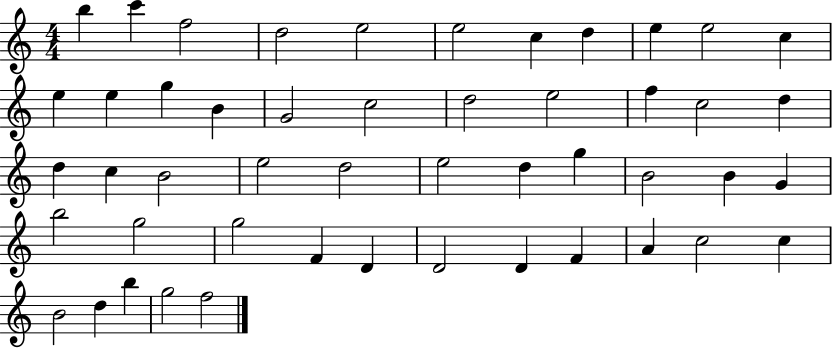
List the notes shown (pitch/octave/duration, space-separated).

B5/q C6/q F5/h D5/h E5/h E5/h C5/q D5/q E5/q E5/h C5/q E5/q E5/q G5/q B4/q G4/h C5/h D5/h E5/h F5/q C5/h D5/q D5/q C5/q B4/h E5/h D5/h E5/h D5/q G5/q B4/h B4/q G4/q B5/h G5/h G5/h F4/q D4/q D4/h D4/q F4/q A4/q C5/h C5/q B4/h D5/q B5/q G5/h F5/h